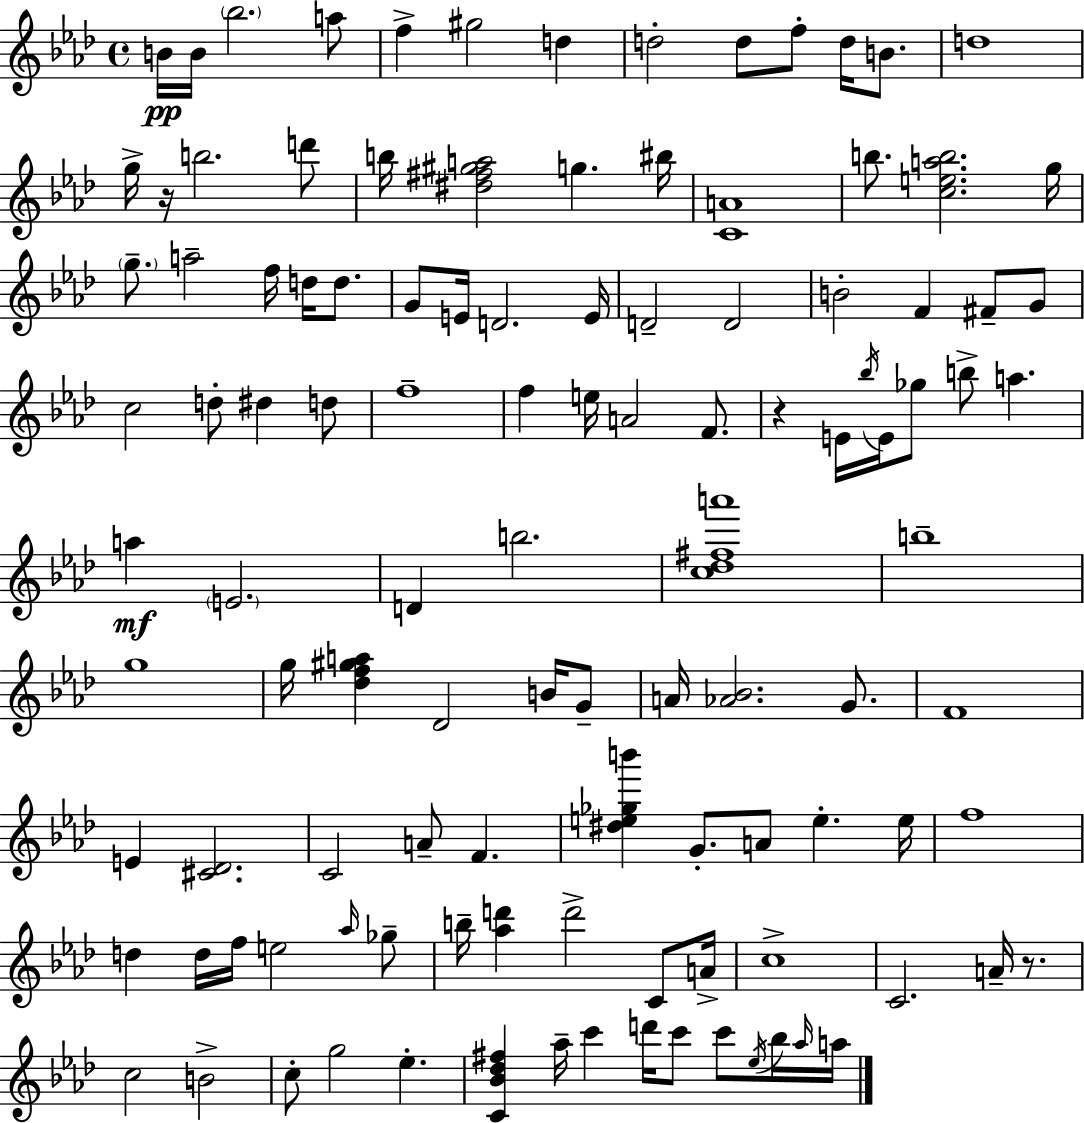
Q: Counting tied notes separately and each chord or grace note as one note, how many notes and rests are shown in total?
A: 113